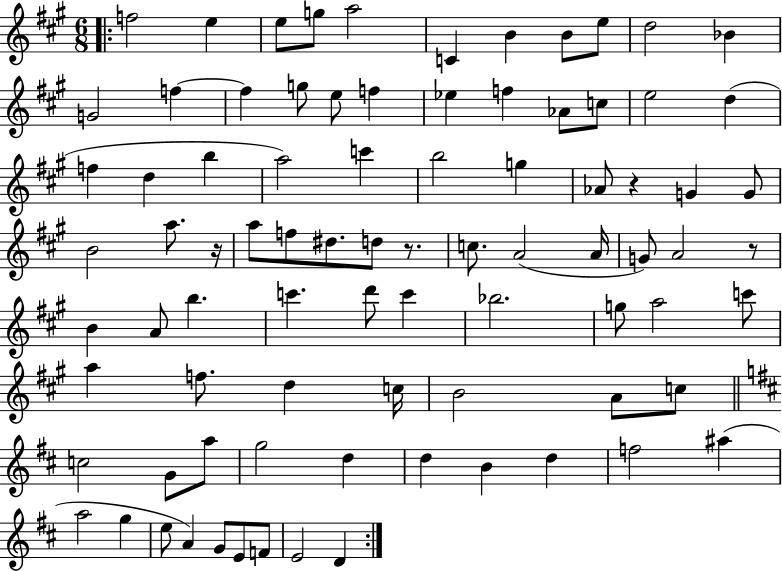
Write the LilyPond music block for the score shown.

{
  \clef treble
  \numericTimeSignature
  \time 6/8
  \key a \major
  \repeat volta 2 { \bar ".|:" f''2 e''4 | e''8 g''8 a''2 | c'4 b'4 b'8 e''8 | d''2 bes'4 | \break g'2 f''4~ | f''4 g''8 e''8 f''4 | ees''4 f''4 aes'8 c''8 | e''2 d''4( | \break f''4 d''4 b''4 | a''2) c'''4 | b''2 g''4 | aes'8 r4 g'4 g'8 | \break b'2 a''8. r16 | a''8 f''8 dis''8. d''8 r8. | c''8. a'2( a'16 | g'8) a'2 r8 | \break b'4 a'8 b''4. | c'''4. d'''8 c'''4 | bes''2. | g''8 a''2 c'''8 | \break a''4 f''8. d''4 c''16 | b'2 a'8 c''8 | \bar "||" \break \key b \minor c''2 g'8 a''8 | g''2 d''4 | d''4 b'4 d''4 | f''2 ais''4( | \break a''2 g''4 | e''8 a'4) g'8 e'8 f'8 | e'2 d'4 | }
}